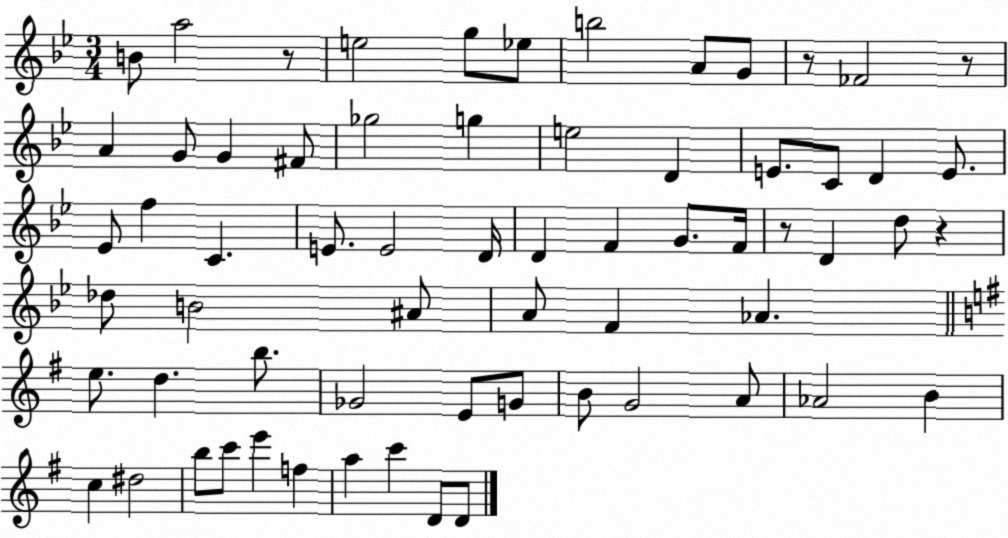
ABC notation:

X:1
T:
M:3/4
L:1/8
K:Bb
=B a4 z | =e4 g _e | =b4 A G | z _F4 z |
A2 G G2 ^F | _g4 =g2 | =e4 D2 | =E3/2 C D2 =E3/2 |
E f2 C3 | =E3/2 =E4 D/2 | D2 F2 G3/2 F/2 | z D2 d z2 |
_d =B4 ^A | A F2 _A3 ||
K:Em
e3/2 d3 b3/2 | _G4 E =G | B G4 A | _A4 B2 |
c2 ^d4 | b c' e'2 =f2 | a2 c'2 D D |]